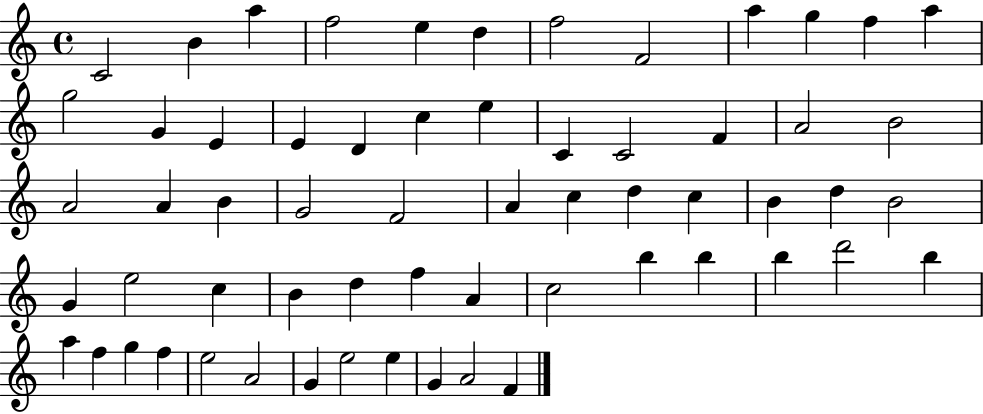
{
  \clef treble
  \time 4/4
  \defaultTimeSignature
  \key c \major
  c'2 b'4 a''4 | f''2 e''4 d''4 | f''2 f'2 | a''4 g''4 f''4 a''4 | \break g''2 g'4 e'4 | e'4 d'4 c''4 e''4 | c'4 c'2 f'4 | a'2 b'2 | \break a'2 a'4 b'4 | g'2 f'2 | a'4 c''4 d''4 c''4 | b'4 d''4 b'2 | \break g'4 e''2 c''4 | b'4 d''4 f''4 a'4 | c''2 b''4 b''4 | b''4 d'''2 b''4 | \break a''4 f''4 g''4 f''4 | e''2 a'2 | g'4 e''2 e''4 | g'4 a'2 f'4 | \break \bar "|."
}